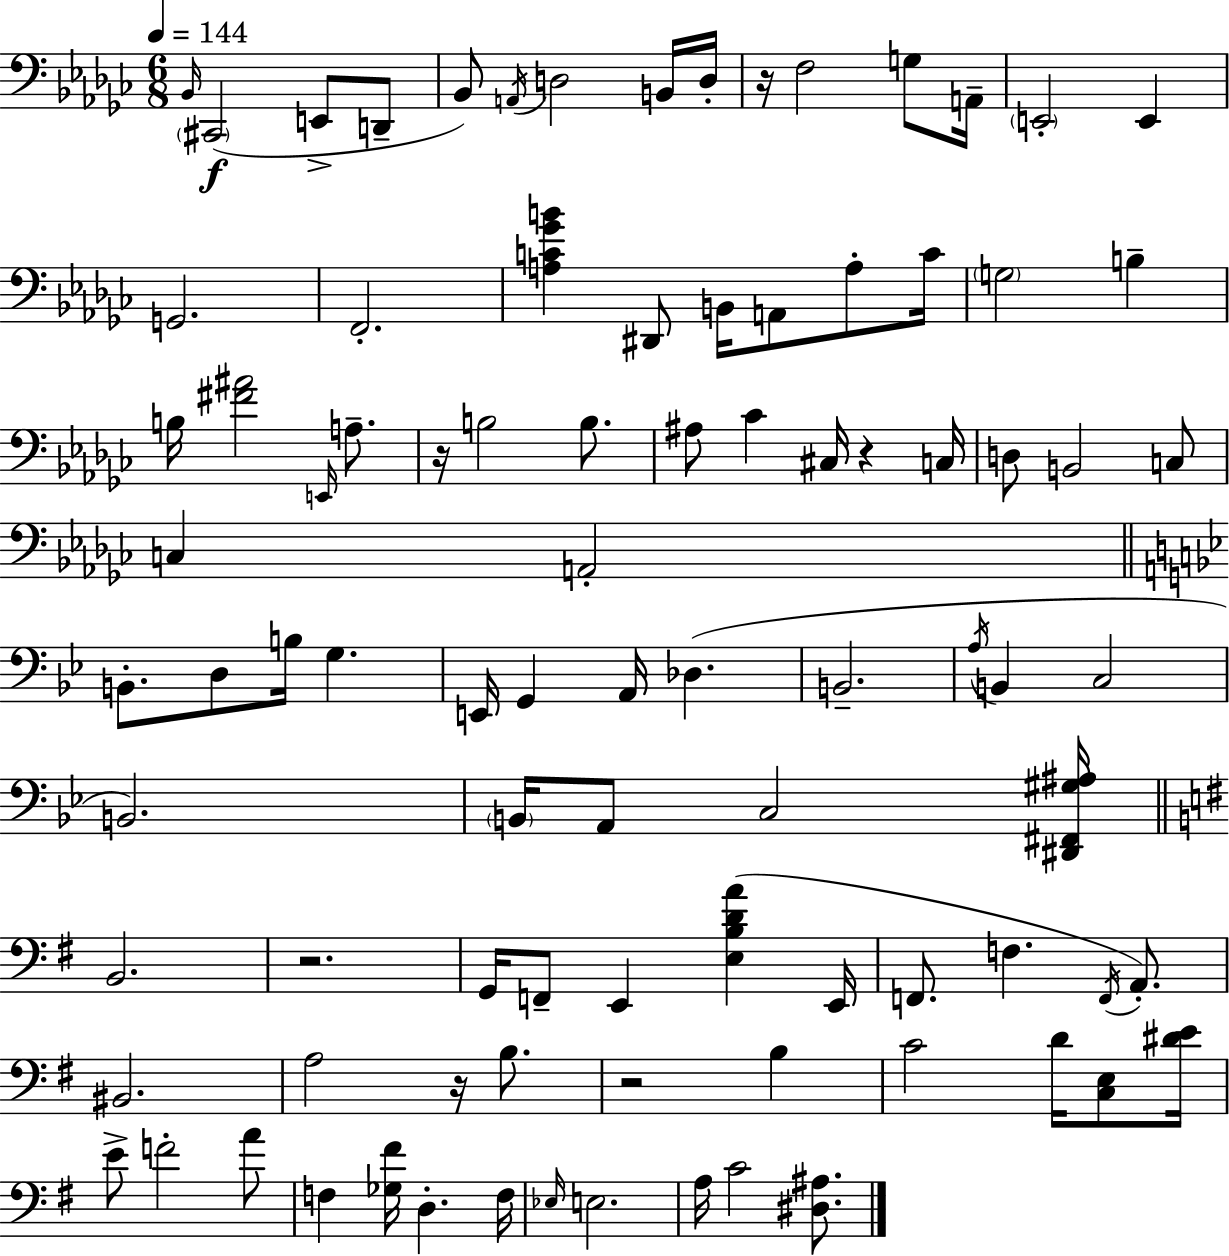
{
  \clef bass
  \numericTimeSignature
  \time 6/8
  \key ees \minor
  \tempo 4 = 144
  \grace { bes,16 }\f \parenthesize cis,2( e,8-> d,8-- | bes,8) \acciaccatura { a,16 } d2 b,16 d16-. | r16 f2 g8 a,16-- | \parenthesize e,2-. e,4 | \break g,2. | f,2.-. | <a c' ges' b'>4 dis,8 b,16 a,8 a8-. c'16 | \parenthesize g2 b4-- | \break b16 <fis' ais'>2 \grace { e,16 } a8.-- | r16 b2 b8. | ais8 ces'4 cis16 r4 c16 | d8 b,2 c8 | \break c4 a,2-. | \bar "||" \break \key bes \major b,8.-. d8 b16 g4. | e,16 g,4 a,16 des4.( | b,2.-- | \acciaccatura { a16 } b,4 c2 | \break b,2.) | \parenthesize b,16 a,8 c2 <dis, fis, gis ais>16 | \bar "||" \break \key g \major b,2. | r2. | g,16 f,8-- e,4 <e b d' a'>4( e,16 | f,8. f4. \acciaccatura { f,16 }) a,8.-. | \break bis,2. | a2 r16 b8. | r2 b4 | c'2 d'16 <c e>8 <dis' e'>16 | \break e'8-> f'2-. a'8 | f4 <ges fis'>16 d4.-. f16 | \grace { ees16 } e2. | a16 c'2 <dis ais>8. | \break \bar "|."
}